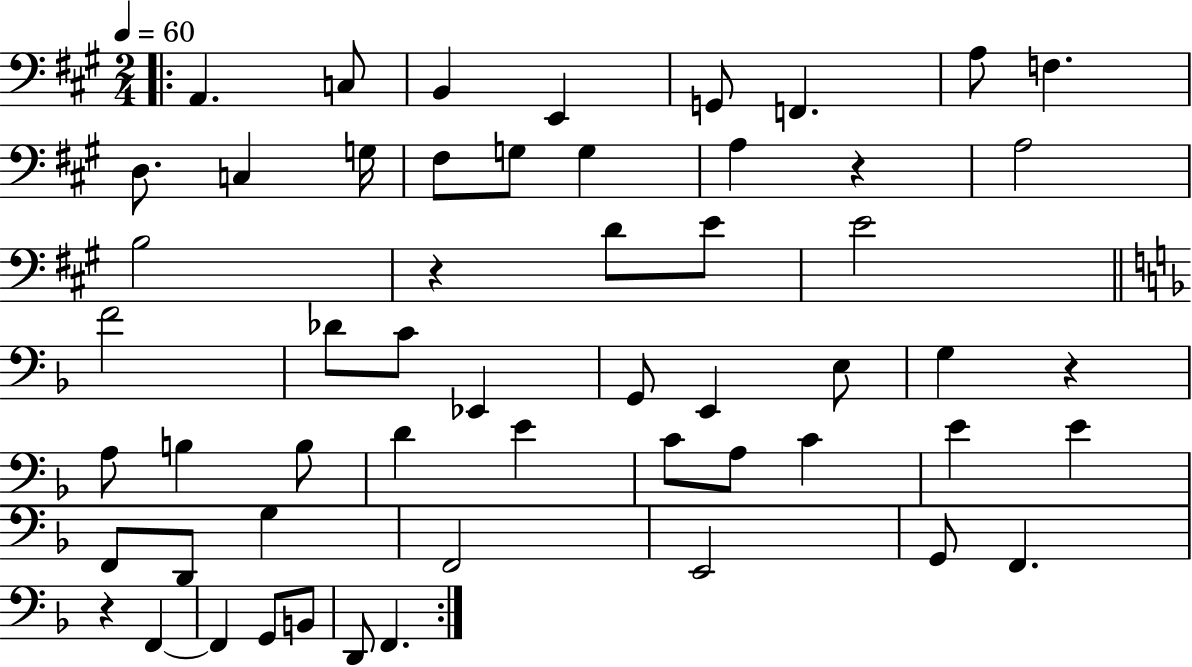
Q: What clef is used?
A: bass